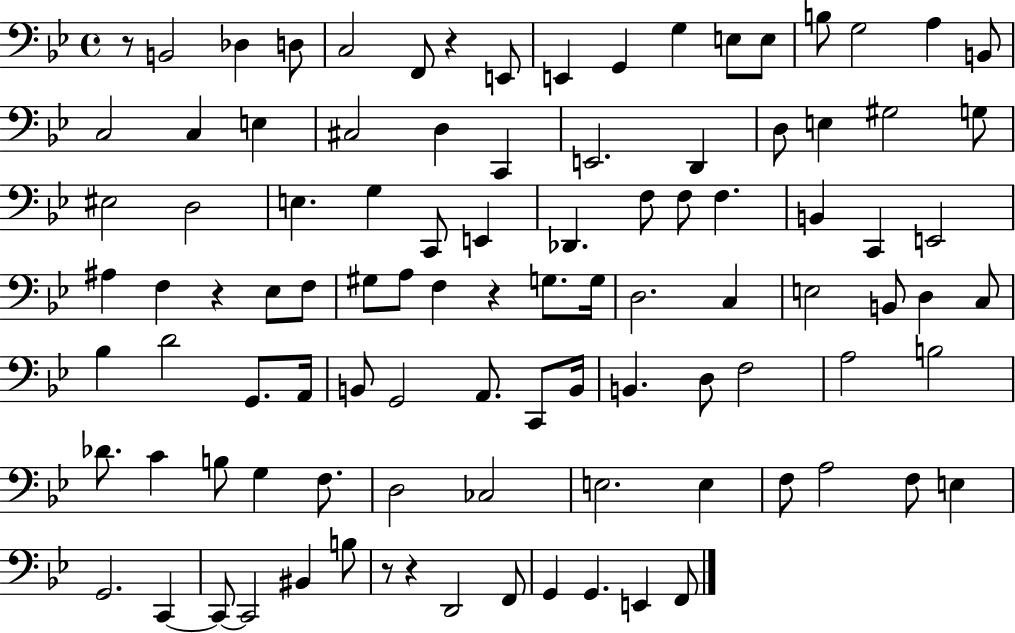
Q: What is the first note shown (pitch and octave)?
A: B2